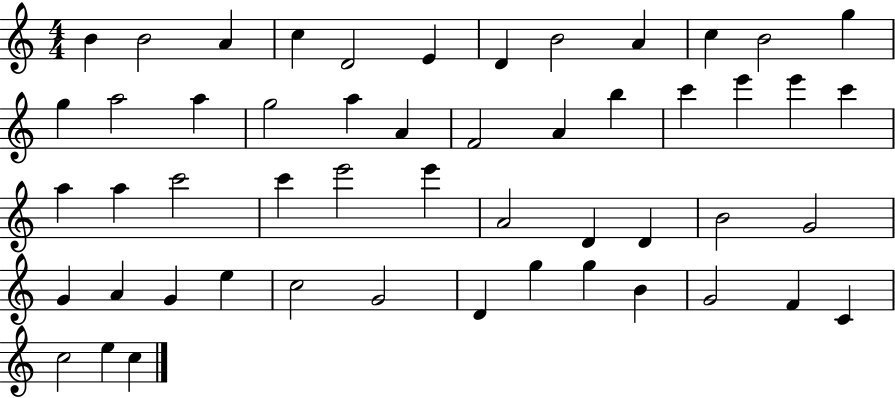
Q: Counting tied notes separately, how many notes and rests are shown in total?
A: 52